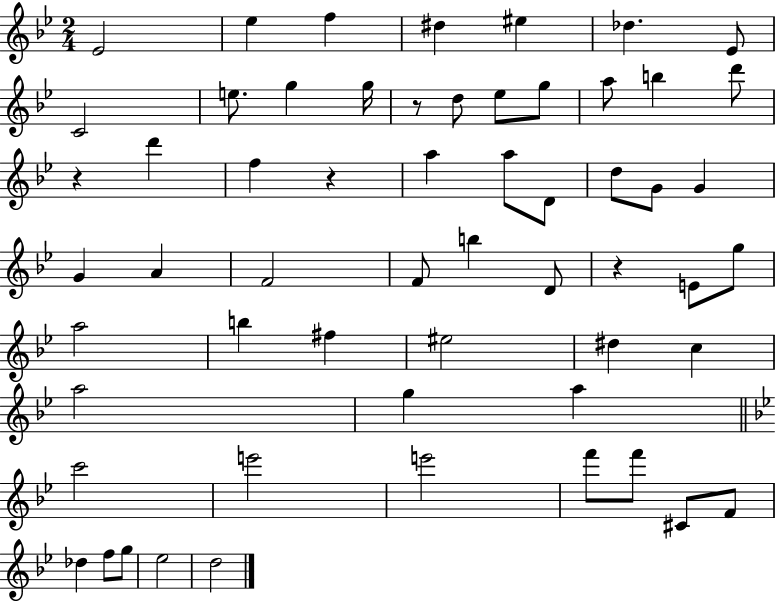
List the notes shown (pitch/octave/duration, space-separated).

Eb4/h Eb5/q F5/q D#5/q E#5/q Db5/q. Eb4/e C4/h E5/e. G5/q G5/s R/e D5/e Eb5/e G5/e A5/e B5/q D6/e R/q D6/q F5/q R/q A5/q A5/e D4/e D5/e G4/e G4/q G4/q A4/q F4/h F4/e B5/q D4/e R/q E4/e G5/e A5/h B5/q F#5/q E#5/h D#5/q C5/q A5/h G5/q A5/q C6/h E6/h E6/h F6/e F6/e C#4/e F4/e Db5/q F5/e G5/e Eb5/h D5/h